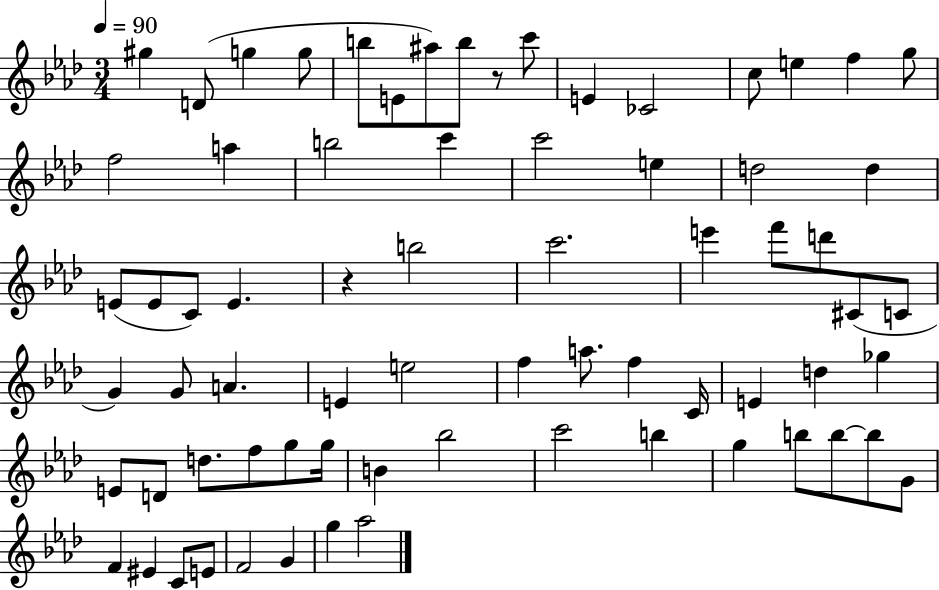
X:1
T:
M:3/4
L:1/8
Q:1/4=90
K:Ab
^g2 (=D =g2 =g | =b =E ^a) =b z c' | =E2 _C4 | c =e2 f2 g |
f4 =a2 | =b4 c'2 | c'4 =e2 | =d4 =d2 |
(=E =E C) =E3 | z2 =b4 | c'6 | =e'2 f' =d' (^C =C |
G2) G =A3 | =E2 =e4 | f2 =a3/2 f2 C/2 | =E2 =d2 _g2 |
=E =D =d3/2 f g g/2 | =B2 _b4 | c'4 =b2 | g2 =b =b- =b G |
F2 ^E2 C =E | F4 G2 | g2 a4 |]